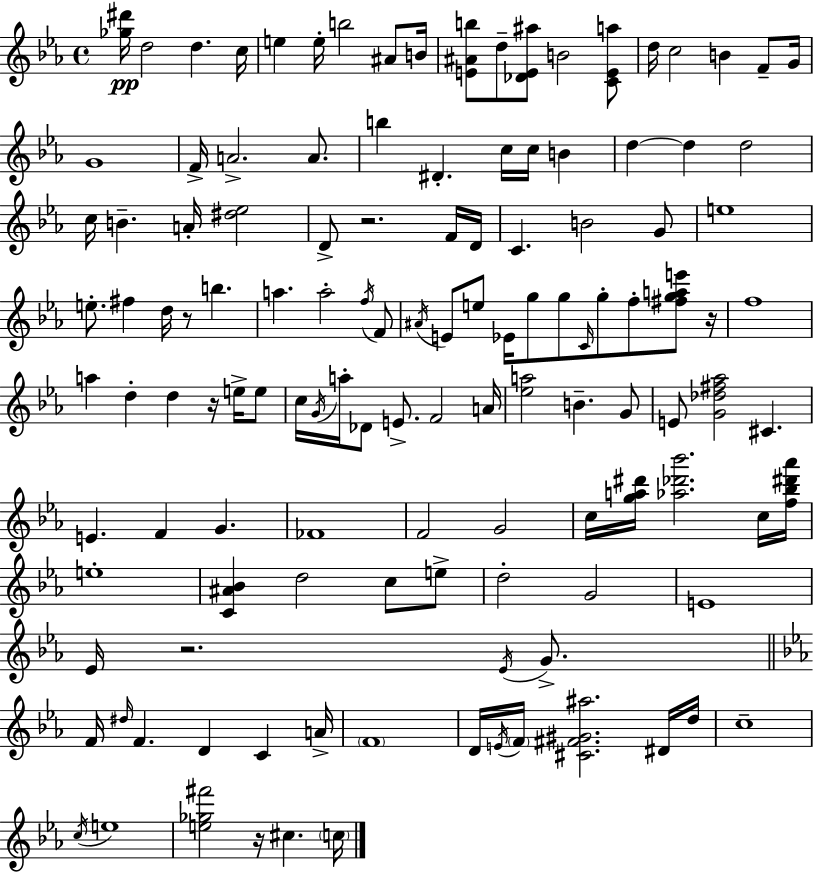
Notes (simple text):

[Gb5,D#6]/s D5/h D5/q. C5/s E5/q E5/s B5/h A#4/e B4/s [E4,A#4,B5]/e D5/e [Db4,E4,A#5]/e B4/h [C4,E4,A5]/e D5/s C5/h B4/q F4/e G4/s G4/w F4/s A4/h. A4/e. B5/q D#4/q. C5/s C5/s B4/q D5/q D5/q D5/h C5/s B4/q. A4/s [D#5,Eb5]/h D4/e R/h. F4/s D4/s C4/q. B4/h G4/e E5/w E5/e. F#5/q D5/s R/e B5/q. A5/q. A5/h {F5/s} F4/e {A#4/s} E4/e E5/e Eb4/s G5/e G5/e {C4/s} G5/e F5/e [F#5,G5,A5,E6]/e R/s F5/w A5/q D5/q D5/q R/s E5/s E5/e C5/s {G4/s} A5/s Db4/e E4/e. F4/h A4/s [Eb5,A5]/h B4/q. G4/e E4/e [G4,Db5,F#5,Ab5]/h C#4/q. E4/q. F4/q G4/q. Fb4/w F4/h G4/h C5/s [G5,A5,D#6]/s [Ab5,Db6,Bb6]/h. C5/s [F5,Bb5,D#6,Ab6]/s E5/w [C4,A#4,Bb4]/q D5/h C5/e E5/e D5/h G4/h E4/w Eb4/s R/h. {Eb4/s} G4/e. F4/s {D#5/s} F4/q. D4/q C4/q A4/s F4/w D4/s {E4/s} F4/s [C#4,F#4,G#4,A#5]/h. D#4/s D5/s C5/w {C5/s} E5/w [E5,Gb5,F#6]/h R/s C#5/q. C5/s